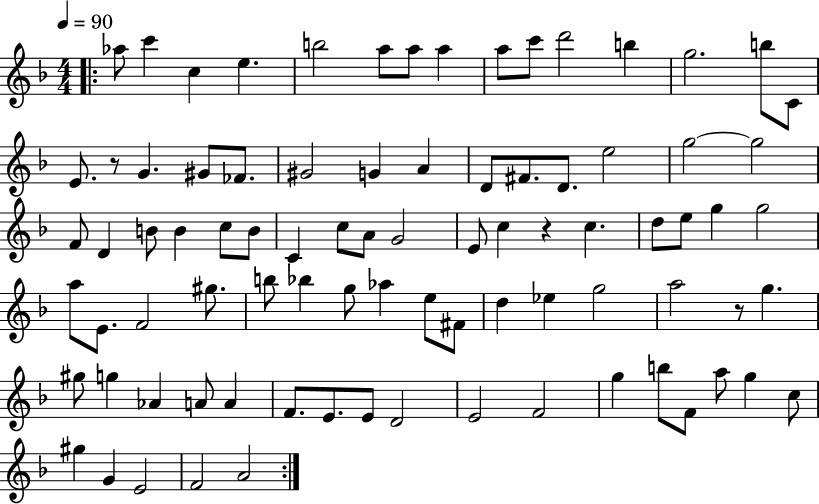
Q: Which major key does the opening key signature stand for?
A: F major